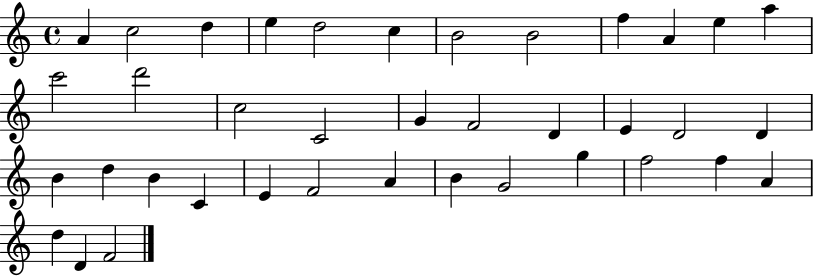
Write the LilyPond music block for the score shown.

{
  \clef treble
  \time 4/4
  \defaultTimeSignature
  \key c \major
  a'4 c''2 d''4 | e''4 d''2 c''4 | b'2 b'2 | f''4 a'4 e''4 a''4 | \break c'''2 d'''2 | c''2 c'2 | g'4 f'2 d'4 | e'4 d'2 d'4 | \break b'4 d''4 b'4 c'4 | e'4 f'2 a'4 | b'4 g'2 g''4 | f''2 f''4 a'4 | \break d''4 d'4 f'2 | \bar "|."
}